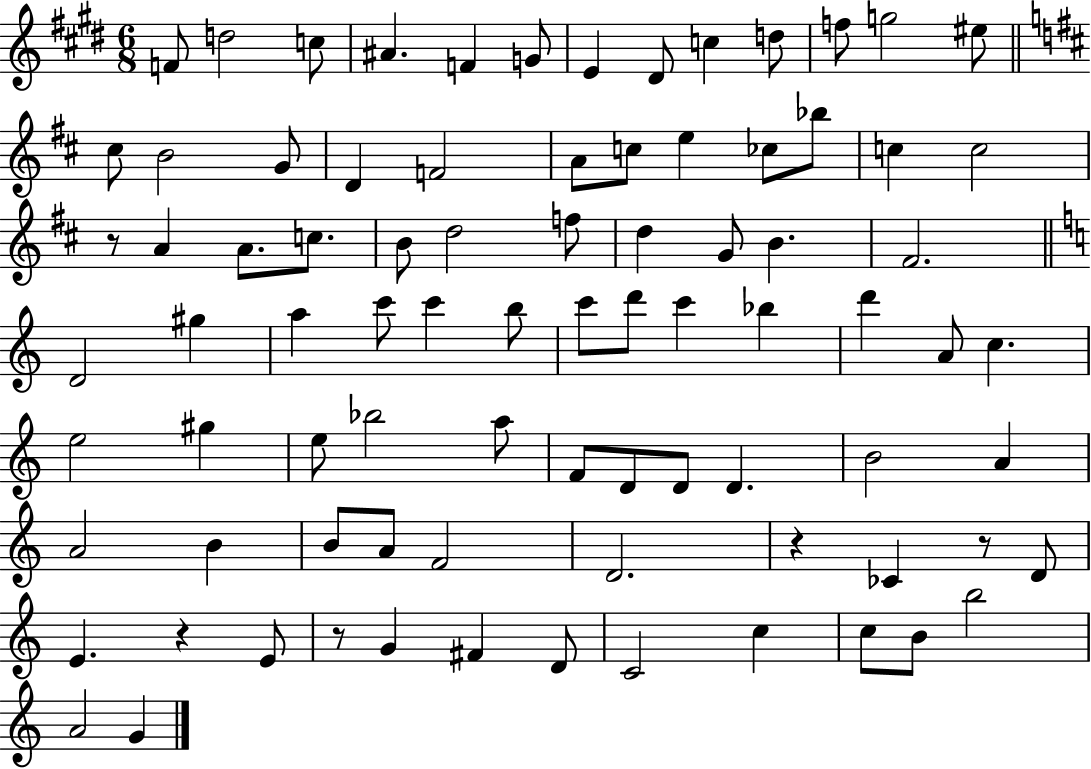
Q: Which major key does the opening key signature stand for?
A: E major